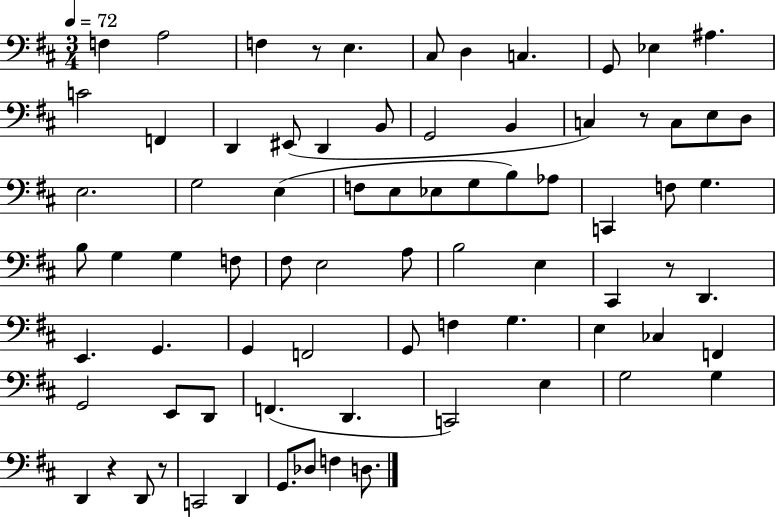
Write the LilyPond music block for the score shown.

{
  \clef bass
  \numericTimeSignature
  \time 3/4
  \key d \major
  \tempo 4 = 72
  f4 a2 | f4 r8 e4. | cis8 d4 c4. | g,8 ees4 ais4. | \break c'2 f,4 | d,4 eis,8( d,4 b,8 | g,2 b,4 | c4) r8 c8 e8 d8 | \break e2. | g2 e4( | f8 e8 ees8 g8 b8) aes8 | c,4 f8 g4. | \break b8 g4 g4 f8 | fis8 e2 a8 | b2 e4 | cis,4 r8 d,4. | \break e,4. g,4. | g,4 f,2 | g,8 f4 g4. | e4 ces4 f,4 | \break g,2 e,8 d,8 | f,4.( d,4. | c,2) e4 | g2 g4 | \break d,4 r4 d,8 r8 | c,2 d,4 | g,8. des8 f4 d8. | \bar "|."
}